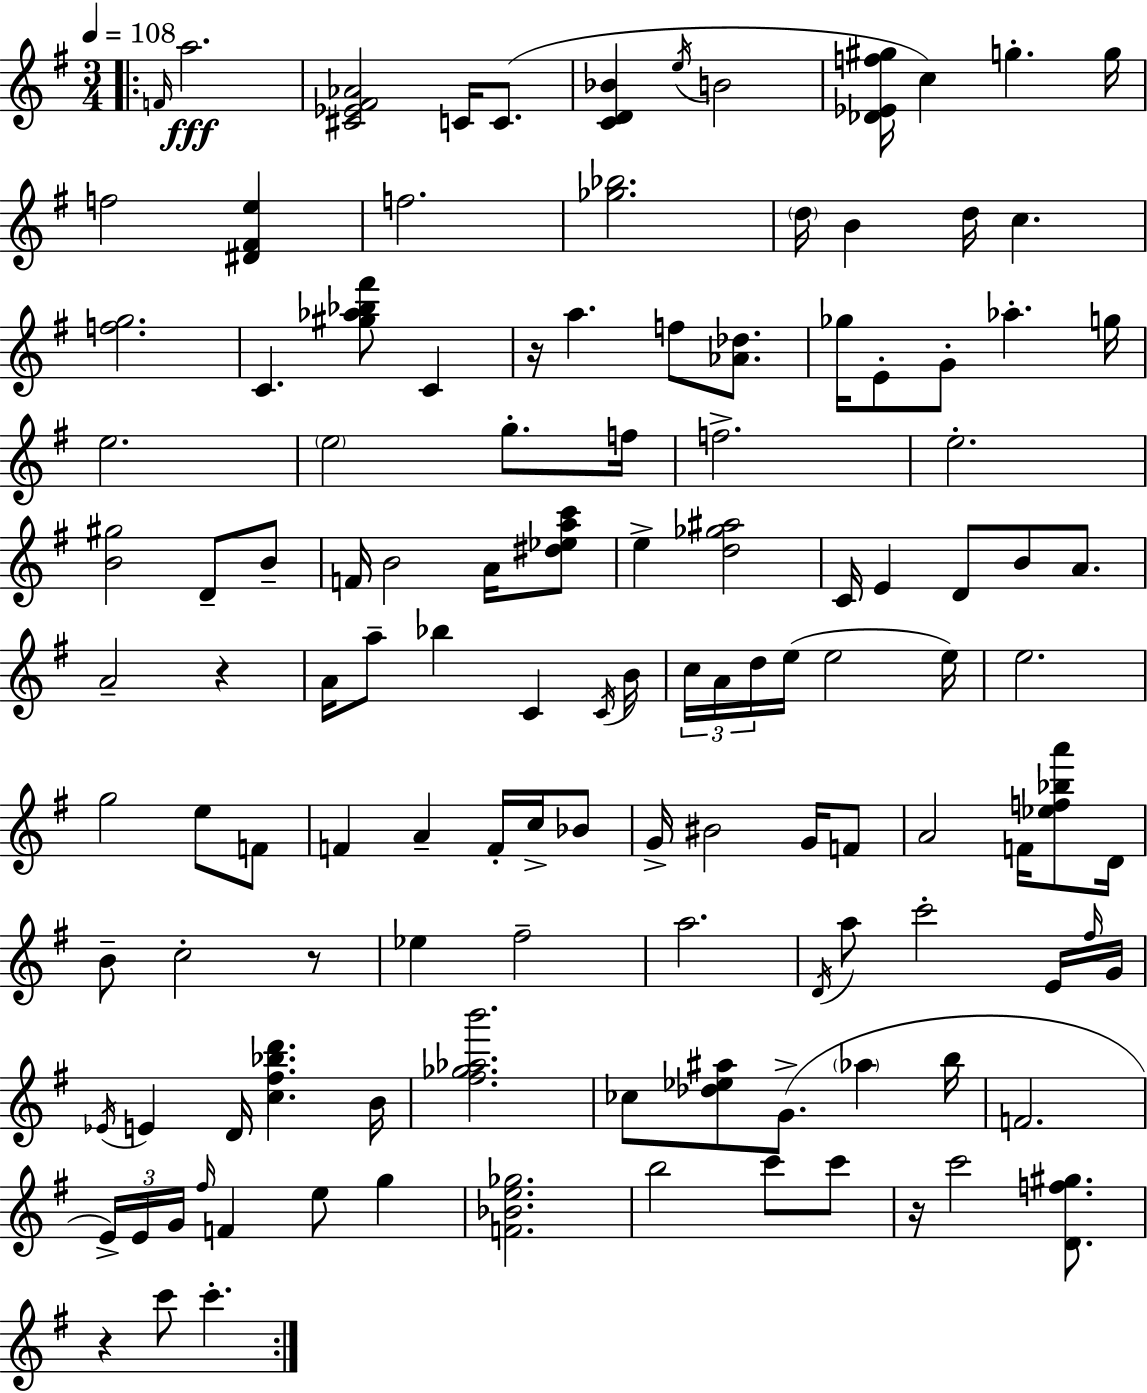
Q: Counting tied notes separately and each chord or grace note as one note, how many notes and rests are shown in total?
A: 125